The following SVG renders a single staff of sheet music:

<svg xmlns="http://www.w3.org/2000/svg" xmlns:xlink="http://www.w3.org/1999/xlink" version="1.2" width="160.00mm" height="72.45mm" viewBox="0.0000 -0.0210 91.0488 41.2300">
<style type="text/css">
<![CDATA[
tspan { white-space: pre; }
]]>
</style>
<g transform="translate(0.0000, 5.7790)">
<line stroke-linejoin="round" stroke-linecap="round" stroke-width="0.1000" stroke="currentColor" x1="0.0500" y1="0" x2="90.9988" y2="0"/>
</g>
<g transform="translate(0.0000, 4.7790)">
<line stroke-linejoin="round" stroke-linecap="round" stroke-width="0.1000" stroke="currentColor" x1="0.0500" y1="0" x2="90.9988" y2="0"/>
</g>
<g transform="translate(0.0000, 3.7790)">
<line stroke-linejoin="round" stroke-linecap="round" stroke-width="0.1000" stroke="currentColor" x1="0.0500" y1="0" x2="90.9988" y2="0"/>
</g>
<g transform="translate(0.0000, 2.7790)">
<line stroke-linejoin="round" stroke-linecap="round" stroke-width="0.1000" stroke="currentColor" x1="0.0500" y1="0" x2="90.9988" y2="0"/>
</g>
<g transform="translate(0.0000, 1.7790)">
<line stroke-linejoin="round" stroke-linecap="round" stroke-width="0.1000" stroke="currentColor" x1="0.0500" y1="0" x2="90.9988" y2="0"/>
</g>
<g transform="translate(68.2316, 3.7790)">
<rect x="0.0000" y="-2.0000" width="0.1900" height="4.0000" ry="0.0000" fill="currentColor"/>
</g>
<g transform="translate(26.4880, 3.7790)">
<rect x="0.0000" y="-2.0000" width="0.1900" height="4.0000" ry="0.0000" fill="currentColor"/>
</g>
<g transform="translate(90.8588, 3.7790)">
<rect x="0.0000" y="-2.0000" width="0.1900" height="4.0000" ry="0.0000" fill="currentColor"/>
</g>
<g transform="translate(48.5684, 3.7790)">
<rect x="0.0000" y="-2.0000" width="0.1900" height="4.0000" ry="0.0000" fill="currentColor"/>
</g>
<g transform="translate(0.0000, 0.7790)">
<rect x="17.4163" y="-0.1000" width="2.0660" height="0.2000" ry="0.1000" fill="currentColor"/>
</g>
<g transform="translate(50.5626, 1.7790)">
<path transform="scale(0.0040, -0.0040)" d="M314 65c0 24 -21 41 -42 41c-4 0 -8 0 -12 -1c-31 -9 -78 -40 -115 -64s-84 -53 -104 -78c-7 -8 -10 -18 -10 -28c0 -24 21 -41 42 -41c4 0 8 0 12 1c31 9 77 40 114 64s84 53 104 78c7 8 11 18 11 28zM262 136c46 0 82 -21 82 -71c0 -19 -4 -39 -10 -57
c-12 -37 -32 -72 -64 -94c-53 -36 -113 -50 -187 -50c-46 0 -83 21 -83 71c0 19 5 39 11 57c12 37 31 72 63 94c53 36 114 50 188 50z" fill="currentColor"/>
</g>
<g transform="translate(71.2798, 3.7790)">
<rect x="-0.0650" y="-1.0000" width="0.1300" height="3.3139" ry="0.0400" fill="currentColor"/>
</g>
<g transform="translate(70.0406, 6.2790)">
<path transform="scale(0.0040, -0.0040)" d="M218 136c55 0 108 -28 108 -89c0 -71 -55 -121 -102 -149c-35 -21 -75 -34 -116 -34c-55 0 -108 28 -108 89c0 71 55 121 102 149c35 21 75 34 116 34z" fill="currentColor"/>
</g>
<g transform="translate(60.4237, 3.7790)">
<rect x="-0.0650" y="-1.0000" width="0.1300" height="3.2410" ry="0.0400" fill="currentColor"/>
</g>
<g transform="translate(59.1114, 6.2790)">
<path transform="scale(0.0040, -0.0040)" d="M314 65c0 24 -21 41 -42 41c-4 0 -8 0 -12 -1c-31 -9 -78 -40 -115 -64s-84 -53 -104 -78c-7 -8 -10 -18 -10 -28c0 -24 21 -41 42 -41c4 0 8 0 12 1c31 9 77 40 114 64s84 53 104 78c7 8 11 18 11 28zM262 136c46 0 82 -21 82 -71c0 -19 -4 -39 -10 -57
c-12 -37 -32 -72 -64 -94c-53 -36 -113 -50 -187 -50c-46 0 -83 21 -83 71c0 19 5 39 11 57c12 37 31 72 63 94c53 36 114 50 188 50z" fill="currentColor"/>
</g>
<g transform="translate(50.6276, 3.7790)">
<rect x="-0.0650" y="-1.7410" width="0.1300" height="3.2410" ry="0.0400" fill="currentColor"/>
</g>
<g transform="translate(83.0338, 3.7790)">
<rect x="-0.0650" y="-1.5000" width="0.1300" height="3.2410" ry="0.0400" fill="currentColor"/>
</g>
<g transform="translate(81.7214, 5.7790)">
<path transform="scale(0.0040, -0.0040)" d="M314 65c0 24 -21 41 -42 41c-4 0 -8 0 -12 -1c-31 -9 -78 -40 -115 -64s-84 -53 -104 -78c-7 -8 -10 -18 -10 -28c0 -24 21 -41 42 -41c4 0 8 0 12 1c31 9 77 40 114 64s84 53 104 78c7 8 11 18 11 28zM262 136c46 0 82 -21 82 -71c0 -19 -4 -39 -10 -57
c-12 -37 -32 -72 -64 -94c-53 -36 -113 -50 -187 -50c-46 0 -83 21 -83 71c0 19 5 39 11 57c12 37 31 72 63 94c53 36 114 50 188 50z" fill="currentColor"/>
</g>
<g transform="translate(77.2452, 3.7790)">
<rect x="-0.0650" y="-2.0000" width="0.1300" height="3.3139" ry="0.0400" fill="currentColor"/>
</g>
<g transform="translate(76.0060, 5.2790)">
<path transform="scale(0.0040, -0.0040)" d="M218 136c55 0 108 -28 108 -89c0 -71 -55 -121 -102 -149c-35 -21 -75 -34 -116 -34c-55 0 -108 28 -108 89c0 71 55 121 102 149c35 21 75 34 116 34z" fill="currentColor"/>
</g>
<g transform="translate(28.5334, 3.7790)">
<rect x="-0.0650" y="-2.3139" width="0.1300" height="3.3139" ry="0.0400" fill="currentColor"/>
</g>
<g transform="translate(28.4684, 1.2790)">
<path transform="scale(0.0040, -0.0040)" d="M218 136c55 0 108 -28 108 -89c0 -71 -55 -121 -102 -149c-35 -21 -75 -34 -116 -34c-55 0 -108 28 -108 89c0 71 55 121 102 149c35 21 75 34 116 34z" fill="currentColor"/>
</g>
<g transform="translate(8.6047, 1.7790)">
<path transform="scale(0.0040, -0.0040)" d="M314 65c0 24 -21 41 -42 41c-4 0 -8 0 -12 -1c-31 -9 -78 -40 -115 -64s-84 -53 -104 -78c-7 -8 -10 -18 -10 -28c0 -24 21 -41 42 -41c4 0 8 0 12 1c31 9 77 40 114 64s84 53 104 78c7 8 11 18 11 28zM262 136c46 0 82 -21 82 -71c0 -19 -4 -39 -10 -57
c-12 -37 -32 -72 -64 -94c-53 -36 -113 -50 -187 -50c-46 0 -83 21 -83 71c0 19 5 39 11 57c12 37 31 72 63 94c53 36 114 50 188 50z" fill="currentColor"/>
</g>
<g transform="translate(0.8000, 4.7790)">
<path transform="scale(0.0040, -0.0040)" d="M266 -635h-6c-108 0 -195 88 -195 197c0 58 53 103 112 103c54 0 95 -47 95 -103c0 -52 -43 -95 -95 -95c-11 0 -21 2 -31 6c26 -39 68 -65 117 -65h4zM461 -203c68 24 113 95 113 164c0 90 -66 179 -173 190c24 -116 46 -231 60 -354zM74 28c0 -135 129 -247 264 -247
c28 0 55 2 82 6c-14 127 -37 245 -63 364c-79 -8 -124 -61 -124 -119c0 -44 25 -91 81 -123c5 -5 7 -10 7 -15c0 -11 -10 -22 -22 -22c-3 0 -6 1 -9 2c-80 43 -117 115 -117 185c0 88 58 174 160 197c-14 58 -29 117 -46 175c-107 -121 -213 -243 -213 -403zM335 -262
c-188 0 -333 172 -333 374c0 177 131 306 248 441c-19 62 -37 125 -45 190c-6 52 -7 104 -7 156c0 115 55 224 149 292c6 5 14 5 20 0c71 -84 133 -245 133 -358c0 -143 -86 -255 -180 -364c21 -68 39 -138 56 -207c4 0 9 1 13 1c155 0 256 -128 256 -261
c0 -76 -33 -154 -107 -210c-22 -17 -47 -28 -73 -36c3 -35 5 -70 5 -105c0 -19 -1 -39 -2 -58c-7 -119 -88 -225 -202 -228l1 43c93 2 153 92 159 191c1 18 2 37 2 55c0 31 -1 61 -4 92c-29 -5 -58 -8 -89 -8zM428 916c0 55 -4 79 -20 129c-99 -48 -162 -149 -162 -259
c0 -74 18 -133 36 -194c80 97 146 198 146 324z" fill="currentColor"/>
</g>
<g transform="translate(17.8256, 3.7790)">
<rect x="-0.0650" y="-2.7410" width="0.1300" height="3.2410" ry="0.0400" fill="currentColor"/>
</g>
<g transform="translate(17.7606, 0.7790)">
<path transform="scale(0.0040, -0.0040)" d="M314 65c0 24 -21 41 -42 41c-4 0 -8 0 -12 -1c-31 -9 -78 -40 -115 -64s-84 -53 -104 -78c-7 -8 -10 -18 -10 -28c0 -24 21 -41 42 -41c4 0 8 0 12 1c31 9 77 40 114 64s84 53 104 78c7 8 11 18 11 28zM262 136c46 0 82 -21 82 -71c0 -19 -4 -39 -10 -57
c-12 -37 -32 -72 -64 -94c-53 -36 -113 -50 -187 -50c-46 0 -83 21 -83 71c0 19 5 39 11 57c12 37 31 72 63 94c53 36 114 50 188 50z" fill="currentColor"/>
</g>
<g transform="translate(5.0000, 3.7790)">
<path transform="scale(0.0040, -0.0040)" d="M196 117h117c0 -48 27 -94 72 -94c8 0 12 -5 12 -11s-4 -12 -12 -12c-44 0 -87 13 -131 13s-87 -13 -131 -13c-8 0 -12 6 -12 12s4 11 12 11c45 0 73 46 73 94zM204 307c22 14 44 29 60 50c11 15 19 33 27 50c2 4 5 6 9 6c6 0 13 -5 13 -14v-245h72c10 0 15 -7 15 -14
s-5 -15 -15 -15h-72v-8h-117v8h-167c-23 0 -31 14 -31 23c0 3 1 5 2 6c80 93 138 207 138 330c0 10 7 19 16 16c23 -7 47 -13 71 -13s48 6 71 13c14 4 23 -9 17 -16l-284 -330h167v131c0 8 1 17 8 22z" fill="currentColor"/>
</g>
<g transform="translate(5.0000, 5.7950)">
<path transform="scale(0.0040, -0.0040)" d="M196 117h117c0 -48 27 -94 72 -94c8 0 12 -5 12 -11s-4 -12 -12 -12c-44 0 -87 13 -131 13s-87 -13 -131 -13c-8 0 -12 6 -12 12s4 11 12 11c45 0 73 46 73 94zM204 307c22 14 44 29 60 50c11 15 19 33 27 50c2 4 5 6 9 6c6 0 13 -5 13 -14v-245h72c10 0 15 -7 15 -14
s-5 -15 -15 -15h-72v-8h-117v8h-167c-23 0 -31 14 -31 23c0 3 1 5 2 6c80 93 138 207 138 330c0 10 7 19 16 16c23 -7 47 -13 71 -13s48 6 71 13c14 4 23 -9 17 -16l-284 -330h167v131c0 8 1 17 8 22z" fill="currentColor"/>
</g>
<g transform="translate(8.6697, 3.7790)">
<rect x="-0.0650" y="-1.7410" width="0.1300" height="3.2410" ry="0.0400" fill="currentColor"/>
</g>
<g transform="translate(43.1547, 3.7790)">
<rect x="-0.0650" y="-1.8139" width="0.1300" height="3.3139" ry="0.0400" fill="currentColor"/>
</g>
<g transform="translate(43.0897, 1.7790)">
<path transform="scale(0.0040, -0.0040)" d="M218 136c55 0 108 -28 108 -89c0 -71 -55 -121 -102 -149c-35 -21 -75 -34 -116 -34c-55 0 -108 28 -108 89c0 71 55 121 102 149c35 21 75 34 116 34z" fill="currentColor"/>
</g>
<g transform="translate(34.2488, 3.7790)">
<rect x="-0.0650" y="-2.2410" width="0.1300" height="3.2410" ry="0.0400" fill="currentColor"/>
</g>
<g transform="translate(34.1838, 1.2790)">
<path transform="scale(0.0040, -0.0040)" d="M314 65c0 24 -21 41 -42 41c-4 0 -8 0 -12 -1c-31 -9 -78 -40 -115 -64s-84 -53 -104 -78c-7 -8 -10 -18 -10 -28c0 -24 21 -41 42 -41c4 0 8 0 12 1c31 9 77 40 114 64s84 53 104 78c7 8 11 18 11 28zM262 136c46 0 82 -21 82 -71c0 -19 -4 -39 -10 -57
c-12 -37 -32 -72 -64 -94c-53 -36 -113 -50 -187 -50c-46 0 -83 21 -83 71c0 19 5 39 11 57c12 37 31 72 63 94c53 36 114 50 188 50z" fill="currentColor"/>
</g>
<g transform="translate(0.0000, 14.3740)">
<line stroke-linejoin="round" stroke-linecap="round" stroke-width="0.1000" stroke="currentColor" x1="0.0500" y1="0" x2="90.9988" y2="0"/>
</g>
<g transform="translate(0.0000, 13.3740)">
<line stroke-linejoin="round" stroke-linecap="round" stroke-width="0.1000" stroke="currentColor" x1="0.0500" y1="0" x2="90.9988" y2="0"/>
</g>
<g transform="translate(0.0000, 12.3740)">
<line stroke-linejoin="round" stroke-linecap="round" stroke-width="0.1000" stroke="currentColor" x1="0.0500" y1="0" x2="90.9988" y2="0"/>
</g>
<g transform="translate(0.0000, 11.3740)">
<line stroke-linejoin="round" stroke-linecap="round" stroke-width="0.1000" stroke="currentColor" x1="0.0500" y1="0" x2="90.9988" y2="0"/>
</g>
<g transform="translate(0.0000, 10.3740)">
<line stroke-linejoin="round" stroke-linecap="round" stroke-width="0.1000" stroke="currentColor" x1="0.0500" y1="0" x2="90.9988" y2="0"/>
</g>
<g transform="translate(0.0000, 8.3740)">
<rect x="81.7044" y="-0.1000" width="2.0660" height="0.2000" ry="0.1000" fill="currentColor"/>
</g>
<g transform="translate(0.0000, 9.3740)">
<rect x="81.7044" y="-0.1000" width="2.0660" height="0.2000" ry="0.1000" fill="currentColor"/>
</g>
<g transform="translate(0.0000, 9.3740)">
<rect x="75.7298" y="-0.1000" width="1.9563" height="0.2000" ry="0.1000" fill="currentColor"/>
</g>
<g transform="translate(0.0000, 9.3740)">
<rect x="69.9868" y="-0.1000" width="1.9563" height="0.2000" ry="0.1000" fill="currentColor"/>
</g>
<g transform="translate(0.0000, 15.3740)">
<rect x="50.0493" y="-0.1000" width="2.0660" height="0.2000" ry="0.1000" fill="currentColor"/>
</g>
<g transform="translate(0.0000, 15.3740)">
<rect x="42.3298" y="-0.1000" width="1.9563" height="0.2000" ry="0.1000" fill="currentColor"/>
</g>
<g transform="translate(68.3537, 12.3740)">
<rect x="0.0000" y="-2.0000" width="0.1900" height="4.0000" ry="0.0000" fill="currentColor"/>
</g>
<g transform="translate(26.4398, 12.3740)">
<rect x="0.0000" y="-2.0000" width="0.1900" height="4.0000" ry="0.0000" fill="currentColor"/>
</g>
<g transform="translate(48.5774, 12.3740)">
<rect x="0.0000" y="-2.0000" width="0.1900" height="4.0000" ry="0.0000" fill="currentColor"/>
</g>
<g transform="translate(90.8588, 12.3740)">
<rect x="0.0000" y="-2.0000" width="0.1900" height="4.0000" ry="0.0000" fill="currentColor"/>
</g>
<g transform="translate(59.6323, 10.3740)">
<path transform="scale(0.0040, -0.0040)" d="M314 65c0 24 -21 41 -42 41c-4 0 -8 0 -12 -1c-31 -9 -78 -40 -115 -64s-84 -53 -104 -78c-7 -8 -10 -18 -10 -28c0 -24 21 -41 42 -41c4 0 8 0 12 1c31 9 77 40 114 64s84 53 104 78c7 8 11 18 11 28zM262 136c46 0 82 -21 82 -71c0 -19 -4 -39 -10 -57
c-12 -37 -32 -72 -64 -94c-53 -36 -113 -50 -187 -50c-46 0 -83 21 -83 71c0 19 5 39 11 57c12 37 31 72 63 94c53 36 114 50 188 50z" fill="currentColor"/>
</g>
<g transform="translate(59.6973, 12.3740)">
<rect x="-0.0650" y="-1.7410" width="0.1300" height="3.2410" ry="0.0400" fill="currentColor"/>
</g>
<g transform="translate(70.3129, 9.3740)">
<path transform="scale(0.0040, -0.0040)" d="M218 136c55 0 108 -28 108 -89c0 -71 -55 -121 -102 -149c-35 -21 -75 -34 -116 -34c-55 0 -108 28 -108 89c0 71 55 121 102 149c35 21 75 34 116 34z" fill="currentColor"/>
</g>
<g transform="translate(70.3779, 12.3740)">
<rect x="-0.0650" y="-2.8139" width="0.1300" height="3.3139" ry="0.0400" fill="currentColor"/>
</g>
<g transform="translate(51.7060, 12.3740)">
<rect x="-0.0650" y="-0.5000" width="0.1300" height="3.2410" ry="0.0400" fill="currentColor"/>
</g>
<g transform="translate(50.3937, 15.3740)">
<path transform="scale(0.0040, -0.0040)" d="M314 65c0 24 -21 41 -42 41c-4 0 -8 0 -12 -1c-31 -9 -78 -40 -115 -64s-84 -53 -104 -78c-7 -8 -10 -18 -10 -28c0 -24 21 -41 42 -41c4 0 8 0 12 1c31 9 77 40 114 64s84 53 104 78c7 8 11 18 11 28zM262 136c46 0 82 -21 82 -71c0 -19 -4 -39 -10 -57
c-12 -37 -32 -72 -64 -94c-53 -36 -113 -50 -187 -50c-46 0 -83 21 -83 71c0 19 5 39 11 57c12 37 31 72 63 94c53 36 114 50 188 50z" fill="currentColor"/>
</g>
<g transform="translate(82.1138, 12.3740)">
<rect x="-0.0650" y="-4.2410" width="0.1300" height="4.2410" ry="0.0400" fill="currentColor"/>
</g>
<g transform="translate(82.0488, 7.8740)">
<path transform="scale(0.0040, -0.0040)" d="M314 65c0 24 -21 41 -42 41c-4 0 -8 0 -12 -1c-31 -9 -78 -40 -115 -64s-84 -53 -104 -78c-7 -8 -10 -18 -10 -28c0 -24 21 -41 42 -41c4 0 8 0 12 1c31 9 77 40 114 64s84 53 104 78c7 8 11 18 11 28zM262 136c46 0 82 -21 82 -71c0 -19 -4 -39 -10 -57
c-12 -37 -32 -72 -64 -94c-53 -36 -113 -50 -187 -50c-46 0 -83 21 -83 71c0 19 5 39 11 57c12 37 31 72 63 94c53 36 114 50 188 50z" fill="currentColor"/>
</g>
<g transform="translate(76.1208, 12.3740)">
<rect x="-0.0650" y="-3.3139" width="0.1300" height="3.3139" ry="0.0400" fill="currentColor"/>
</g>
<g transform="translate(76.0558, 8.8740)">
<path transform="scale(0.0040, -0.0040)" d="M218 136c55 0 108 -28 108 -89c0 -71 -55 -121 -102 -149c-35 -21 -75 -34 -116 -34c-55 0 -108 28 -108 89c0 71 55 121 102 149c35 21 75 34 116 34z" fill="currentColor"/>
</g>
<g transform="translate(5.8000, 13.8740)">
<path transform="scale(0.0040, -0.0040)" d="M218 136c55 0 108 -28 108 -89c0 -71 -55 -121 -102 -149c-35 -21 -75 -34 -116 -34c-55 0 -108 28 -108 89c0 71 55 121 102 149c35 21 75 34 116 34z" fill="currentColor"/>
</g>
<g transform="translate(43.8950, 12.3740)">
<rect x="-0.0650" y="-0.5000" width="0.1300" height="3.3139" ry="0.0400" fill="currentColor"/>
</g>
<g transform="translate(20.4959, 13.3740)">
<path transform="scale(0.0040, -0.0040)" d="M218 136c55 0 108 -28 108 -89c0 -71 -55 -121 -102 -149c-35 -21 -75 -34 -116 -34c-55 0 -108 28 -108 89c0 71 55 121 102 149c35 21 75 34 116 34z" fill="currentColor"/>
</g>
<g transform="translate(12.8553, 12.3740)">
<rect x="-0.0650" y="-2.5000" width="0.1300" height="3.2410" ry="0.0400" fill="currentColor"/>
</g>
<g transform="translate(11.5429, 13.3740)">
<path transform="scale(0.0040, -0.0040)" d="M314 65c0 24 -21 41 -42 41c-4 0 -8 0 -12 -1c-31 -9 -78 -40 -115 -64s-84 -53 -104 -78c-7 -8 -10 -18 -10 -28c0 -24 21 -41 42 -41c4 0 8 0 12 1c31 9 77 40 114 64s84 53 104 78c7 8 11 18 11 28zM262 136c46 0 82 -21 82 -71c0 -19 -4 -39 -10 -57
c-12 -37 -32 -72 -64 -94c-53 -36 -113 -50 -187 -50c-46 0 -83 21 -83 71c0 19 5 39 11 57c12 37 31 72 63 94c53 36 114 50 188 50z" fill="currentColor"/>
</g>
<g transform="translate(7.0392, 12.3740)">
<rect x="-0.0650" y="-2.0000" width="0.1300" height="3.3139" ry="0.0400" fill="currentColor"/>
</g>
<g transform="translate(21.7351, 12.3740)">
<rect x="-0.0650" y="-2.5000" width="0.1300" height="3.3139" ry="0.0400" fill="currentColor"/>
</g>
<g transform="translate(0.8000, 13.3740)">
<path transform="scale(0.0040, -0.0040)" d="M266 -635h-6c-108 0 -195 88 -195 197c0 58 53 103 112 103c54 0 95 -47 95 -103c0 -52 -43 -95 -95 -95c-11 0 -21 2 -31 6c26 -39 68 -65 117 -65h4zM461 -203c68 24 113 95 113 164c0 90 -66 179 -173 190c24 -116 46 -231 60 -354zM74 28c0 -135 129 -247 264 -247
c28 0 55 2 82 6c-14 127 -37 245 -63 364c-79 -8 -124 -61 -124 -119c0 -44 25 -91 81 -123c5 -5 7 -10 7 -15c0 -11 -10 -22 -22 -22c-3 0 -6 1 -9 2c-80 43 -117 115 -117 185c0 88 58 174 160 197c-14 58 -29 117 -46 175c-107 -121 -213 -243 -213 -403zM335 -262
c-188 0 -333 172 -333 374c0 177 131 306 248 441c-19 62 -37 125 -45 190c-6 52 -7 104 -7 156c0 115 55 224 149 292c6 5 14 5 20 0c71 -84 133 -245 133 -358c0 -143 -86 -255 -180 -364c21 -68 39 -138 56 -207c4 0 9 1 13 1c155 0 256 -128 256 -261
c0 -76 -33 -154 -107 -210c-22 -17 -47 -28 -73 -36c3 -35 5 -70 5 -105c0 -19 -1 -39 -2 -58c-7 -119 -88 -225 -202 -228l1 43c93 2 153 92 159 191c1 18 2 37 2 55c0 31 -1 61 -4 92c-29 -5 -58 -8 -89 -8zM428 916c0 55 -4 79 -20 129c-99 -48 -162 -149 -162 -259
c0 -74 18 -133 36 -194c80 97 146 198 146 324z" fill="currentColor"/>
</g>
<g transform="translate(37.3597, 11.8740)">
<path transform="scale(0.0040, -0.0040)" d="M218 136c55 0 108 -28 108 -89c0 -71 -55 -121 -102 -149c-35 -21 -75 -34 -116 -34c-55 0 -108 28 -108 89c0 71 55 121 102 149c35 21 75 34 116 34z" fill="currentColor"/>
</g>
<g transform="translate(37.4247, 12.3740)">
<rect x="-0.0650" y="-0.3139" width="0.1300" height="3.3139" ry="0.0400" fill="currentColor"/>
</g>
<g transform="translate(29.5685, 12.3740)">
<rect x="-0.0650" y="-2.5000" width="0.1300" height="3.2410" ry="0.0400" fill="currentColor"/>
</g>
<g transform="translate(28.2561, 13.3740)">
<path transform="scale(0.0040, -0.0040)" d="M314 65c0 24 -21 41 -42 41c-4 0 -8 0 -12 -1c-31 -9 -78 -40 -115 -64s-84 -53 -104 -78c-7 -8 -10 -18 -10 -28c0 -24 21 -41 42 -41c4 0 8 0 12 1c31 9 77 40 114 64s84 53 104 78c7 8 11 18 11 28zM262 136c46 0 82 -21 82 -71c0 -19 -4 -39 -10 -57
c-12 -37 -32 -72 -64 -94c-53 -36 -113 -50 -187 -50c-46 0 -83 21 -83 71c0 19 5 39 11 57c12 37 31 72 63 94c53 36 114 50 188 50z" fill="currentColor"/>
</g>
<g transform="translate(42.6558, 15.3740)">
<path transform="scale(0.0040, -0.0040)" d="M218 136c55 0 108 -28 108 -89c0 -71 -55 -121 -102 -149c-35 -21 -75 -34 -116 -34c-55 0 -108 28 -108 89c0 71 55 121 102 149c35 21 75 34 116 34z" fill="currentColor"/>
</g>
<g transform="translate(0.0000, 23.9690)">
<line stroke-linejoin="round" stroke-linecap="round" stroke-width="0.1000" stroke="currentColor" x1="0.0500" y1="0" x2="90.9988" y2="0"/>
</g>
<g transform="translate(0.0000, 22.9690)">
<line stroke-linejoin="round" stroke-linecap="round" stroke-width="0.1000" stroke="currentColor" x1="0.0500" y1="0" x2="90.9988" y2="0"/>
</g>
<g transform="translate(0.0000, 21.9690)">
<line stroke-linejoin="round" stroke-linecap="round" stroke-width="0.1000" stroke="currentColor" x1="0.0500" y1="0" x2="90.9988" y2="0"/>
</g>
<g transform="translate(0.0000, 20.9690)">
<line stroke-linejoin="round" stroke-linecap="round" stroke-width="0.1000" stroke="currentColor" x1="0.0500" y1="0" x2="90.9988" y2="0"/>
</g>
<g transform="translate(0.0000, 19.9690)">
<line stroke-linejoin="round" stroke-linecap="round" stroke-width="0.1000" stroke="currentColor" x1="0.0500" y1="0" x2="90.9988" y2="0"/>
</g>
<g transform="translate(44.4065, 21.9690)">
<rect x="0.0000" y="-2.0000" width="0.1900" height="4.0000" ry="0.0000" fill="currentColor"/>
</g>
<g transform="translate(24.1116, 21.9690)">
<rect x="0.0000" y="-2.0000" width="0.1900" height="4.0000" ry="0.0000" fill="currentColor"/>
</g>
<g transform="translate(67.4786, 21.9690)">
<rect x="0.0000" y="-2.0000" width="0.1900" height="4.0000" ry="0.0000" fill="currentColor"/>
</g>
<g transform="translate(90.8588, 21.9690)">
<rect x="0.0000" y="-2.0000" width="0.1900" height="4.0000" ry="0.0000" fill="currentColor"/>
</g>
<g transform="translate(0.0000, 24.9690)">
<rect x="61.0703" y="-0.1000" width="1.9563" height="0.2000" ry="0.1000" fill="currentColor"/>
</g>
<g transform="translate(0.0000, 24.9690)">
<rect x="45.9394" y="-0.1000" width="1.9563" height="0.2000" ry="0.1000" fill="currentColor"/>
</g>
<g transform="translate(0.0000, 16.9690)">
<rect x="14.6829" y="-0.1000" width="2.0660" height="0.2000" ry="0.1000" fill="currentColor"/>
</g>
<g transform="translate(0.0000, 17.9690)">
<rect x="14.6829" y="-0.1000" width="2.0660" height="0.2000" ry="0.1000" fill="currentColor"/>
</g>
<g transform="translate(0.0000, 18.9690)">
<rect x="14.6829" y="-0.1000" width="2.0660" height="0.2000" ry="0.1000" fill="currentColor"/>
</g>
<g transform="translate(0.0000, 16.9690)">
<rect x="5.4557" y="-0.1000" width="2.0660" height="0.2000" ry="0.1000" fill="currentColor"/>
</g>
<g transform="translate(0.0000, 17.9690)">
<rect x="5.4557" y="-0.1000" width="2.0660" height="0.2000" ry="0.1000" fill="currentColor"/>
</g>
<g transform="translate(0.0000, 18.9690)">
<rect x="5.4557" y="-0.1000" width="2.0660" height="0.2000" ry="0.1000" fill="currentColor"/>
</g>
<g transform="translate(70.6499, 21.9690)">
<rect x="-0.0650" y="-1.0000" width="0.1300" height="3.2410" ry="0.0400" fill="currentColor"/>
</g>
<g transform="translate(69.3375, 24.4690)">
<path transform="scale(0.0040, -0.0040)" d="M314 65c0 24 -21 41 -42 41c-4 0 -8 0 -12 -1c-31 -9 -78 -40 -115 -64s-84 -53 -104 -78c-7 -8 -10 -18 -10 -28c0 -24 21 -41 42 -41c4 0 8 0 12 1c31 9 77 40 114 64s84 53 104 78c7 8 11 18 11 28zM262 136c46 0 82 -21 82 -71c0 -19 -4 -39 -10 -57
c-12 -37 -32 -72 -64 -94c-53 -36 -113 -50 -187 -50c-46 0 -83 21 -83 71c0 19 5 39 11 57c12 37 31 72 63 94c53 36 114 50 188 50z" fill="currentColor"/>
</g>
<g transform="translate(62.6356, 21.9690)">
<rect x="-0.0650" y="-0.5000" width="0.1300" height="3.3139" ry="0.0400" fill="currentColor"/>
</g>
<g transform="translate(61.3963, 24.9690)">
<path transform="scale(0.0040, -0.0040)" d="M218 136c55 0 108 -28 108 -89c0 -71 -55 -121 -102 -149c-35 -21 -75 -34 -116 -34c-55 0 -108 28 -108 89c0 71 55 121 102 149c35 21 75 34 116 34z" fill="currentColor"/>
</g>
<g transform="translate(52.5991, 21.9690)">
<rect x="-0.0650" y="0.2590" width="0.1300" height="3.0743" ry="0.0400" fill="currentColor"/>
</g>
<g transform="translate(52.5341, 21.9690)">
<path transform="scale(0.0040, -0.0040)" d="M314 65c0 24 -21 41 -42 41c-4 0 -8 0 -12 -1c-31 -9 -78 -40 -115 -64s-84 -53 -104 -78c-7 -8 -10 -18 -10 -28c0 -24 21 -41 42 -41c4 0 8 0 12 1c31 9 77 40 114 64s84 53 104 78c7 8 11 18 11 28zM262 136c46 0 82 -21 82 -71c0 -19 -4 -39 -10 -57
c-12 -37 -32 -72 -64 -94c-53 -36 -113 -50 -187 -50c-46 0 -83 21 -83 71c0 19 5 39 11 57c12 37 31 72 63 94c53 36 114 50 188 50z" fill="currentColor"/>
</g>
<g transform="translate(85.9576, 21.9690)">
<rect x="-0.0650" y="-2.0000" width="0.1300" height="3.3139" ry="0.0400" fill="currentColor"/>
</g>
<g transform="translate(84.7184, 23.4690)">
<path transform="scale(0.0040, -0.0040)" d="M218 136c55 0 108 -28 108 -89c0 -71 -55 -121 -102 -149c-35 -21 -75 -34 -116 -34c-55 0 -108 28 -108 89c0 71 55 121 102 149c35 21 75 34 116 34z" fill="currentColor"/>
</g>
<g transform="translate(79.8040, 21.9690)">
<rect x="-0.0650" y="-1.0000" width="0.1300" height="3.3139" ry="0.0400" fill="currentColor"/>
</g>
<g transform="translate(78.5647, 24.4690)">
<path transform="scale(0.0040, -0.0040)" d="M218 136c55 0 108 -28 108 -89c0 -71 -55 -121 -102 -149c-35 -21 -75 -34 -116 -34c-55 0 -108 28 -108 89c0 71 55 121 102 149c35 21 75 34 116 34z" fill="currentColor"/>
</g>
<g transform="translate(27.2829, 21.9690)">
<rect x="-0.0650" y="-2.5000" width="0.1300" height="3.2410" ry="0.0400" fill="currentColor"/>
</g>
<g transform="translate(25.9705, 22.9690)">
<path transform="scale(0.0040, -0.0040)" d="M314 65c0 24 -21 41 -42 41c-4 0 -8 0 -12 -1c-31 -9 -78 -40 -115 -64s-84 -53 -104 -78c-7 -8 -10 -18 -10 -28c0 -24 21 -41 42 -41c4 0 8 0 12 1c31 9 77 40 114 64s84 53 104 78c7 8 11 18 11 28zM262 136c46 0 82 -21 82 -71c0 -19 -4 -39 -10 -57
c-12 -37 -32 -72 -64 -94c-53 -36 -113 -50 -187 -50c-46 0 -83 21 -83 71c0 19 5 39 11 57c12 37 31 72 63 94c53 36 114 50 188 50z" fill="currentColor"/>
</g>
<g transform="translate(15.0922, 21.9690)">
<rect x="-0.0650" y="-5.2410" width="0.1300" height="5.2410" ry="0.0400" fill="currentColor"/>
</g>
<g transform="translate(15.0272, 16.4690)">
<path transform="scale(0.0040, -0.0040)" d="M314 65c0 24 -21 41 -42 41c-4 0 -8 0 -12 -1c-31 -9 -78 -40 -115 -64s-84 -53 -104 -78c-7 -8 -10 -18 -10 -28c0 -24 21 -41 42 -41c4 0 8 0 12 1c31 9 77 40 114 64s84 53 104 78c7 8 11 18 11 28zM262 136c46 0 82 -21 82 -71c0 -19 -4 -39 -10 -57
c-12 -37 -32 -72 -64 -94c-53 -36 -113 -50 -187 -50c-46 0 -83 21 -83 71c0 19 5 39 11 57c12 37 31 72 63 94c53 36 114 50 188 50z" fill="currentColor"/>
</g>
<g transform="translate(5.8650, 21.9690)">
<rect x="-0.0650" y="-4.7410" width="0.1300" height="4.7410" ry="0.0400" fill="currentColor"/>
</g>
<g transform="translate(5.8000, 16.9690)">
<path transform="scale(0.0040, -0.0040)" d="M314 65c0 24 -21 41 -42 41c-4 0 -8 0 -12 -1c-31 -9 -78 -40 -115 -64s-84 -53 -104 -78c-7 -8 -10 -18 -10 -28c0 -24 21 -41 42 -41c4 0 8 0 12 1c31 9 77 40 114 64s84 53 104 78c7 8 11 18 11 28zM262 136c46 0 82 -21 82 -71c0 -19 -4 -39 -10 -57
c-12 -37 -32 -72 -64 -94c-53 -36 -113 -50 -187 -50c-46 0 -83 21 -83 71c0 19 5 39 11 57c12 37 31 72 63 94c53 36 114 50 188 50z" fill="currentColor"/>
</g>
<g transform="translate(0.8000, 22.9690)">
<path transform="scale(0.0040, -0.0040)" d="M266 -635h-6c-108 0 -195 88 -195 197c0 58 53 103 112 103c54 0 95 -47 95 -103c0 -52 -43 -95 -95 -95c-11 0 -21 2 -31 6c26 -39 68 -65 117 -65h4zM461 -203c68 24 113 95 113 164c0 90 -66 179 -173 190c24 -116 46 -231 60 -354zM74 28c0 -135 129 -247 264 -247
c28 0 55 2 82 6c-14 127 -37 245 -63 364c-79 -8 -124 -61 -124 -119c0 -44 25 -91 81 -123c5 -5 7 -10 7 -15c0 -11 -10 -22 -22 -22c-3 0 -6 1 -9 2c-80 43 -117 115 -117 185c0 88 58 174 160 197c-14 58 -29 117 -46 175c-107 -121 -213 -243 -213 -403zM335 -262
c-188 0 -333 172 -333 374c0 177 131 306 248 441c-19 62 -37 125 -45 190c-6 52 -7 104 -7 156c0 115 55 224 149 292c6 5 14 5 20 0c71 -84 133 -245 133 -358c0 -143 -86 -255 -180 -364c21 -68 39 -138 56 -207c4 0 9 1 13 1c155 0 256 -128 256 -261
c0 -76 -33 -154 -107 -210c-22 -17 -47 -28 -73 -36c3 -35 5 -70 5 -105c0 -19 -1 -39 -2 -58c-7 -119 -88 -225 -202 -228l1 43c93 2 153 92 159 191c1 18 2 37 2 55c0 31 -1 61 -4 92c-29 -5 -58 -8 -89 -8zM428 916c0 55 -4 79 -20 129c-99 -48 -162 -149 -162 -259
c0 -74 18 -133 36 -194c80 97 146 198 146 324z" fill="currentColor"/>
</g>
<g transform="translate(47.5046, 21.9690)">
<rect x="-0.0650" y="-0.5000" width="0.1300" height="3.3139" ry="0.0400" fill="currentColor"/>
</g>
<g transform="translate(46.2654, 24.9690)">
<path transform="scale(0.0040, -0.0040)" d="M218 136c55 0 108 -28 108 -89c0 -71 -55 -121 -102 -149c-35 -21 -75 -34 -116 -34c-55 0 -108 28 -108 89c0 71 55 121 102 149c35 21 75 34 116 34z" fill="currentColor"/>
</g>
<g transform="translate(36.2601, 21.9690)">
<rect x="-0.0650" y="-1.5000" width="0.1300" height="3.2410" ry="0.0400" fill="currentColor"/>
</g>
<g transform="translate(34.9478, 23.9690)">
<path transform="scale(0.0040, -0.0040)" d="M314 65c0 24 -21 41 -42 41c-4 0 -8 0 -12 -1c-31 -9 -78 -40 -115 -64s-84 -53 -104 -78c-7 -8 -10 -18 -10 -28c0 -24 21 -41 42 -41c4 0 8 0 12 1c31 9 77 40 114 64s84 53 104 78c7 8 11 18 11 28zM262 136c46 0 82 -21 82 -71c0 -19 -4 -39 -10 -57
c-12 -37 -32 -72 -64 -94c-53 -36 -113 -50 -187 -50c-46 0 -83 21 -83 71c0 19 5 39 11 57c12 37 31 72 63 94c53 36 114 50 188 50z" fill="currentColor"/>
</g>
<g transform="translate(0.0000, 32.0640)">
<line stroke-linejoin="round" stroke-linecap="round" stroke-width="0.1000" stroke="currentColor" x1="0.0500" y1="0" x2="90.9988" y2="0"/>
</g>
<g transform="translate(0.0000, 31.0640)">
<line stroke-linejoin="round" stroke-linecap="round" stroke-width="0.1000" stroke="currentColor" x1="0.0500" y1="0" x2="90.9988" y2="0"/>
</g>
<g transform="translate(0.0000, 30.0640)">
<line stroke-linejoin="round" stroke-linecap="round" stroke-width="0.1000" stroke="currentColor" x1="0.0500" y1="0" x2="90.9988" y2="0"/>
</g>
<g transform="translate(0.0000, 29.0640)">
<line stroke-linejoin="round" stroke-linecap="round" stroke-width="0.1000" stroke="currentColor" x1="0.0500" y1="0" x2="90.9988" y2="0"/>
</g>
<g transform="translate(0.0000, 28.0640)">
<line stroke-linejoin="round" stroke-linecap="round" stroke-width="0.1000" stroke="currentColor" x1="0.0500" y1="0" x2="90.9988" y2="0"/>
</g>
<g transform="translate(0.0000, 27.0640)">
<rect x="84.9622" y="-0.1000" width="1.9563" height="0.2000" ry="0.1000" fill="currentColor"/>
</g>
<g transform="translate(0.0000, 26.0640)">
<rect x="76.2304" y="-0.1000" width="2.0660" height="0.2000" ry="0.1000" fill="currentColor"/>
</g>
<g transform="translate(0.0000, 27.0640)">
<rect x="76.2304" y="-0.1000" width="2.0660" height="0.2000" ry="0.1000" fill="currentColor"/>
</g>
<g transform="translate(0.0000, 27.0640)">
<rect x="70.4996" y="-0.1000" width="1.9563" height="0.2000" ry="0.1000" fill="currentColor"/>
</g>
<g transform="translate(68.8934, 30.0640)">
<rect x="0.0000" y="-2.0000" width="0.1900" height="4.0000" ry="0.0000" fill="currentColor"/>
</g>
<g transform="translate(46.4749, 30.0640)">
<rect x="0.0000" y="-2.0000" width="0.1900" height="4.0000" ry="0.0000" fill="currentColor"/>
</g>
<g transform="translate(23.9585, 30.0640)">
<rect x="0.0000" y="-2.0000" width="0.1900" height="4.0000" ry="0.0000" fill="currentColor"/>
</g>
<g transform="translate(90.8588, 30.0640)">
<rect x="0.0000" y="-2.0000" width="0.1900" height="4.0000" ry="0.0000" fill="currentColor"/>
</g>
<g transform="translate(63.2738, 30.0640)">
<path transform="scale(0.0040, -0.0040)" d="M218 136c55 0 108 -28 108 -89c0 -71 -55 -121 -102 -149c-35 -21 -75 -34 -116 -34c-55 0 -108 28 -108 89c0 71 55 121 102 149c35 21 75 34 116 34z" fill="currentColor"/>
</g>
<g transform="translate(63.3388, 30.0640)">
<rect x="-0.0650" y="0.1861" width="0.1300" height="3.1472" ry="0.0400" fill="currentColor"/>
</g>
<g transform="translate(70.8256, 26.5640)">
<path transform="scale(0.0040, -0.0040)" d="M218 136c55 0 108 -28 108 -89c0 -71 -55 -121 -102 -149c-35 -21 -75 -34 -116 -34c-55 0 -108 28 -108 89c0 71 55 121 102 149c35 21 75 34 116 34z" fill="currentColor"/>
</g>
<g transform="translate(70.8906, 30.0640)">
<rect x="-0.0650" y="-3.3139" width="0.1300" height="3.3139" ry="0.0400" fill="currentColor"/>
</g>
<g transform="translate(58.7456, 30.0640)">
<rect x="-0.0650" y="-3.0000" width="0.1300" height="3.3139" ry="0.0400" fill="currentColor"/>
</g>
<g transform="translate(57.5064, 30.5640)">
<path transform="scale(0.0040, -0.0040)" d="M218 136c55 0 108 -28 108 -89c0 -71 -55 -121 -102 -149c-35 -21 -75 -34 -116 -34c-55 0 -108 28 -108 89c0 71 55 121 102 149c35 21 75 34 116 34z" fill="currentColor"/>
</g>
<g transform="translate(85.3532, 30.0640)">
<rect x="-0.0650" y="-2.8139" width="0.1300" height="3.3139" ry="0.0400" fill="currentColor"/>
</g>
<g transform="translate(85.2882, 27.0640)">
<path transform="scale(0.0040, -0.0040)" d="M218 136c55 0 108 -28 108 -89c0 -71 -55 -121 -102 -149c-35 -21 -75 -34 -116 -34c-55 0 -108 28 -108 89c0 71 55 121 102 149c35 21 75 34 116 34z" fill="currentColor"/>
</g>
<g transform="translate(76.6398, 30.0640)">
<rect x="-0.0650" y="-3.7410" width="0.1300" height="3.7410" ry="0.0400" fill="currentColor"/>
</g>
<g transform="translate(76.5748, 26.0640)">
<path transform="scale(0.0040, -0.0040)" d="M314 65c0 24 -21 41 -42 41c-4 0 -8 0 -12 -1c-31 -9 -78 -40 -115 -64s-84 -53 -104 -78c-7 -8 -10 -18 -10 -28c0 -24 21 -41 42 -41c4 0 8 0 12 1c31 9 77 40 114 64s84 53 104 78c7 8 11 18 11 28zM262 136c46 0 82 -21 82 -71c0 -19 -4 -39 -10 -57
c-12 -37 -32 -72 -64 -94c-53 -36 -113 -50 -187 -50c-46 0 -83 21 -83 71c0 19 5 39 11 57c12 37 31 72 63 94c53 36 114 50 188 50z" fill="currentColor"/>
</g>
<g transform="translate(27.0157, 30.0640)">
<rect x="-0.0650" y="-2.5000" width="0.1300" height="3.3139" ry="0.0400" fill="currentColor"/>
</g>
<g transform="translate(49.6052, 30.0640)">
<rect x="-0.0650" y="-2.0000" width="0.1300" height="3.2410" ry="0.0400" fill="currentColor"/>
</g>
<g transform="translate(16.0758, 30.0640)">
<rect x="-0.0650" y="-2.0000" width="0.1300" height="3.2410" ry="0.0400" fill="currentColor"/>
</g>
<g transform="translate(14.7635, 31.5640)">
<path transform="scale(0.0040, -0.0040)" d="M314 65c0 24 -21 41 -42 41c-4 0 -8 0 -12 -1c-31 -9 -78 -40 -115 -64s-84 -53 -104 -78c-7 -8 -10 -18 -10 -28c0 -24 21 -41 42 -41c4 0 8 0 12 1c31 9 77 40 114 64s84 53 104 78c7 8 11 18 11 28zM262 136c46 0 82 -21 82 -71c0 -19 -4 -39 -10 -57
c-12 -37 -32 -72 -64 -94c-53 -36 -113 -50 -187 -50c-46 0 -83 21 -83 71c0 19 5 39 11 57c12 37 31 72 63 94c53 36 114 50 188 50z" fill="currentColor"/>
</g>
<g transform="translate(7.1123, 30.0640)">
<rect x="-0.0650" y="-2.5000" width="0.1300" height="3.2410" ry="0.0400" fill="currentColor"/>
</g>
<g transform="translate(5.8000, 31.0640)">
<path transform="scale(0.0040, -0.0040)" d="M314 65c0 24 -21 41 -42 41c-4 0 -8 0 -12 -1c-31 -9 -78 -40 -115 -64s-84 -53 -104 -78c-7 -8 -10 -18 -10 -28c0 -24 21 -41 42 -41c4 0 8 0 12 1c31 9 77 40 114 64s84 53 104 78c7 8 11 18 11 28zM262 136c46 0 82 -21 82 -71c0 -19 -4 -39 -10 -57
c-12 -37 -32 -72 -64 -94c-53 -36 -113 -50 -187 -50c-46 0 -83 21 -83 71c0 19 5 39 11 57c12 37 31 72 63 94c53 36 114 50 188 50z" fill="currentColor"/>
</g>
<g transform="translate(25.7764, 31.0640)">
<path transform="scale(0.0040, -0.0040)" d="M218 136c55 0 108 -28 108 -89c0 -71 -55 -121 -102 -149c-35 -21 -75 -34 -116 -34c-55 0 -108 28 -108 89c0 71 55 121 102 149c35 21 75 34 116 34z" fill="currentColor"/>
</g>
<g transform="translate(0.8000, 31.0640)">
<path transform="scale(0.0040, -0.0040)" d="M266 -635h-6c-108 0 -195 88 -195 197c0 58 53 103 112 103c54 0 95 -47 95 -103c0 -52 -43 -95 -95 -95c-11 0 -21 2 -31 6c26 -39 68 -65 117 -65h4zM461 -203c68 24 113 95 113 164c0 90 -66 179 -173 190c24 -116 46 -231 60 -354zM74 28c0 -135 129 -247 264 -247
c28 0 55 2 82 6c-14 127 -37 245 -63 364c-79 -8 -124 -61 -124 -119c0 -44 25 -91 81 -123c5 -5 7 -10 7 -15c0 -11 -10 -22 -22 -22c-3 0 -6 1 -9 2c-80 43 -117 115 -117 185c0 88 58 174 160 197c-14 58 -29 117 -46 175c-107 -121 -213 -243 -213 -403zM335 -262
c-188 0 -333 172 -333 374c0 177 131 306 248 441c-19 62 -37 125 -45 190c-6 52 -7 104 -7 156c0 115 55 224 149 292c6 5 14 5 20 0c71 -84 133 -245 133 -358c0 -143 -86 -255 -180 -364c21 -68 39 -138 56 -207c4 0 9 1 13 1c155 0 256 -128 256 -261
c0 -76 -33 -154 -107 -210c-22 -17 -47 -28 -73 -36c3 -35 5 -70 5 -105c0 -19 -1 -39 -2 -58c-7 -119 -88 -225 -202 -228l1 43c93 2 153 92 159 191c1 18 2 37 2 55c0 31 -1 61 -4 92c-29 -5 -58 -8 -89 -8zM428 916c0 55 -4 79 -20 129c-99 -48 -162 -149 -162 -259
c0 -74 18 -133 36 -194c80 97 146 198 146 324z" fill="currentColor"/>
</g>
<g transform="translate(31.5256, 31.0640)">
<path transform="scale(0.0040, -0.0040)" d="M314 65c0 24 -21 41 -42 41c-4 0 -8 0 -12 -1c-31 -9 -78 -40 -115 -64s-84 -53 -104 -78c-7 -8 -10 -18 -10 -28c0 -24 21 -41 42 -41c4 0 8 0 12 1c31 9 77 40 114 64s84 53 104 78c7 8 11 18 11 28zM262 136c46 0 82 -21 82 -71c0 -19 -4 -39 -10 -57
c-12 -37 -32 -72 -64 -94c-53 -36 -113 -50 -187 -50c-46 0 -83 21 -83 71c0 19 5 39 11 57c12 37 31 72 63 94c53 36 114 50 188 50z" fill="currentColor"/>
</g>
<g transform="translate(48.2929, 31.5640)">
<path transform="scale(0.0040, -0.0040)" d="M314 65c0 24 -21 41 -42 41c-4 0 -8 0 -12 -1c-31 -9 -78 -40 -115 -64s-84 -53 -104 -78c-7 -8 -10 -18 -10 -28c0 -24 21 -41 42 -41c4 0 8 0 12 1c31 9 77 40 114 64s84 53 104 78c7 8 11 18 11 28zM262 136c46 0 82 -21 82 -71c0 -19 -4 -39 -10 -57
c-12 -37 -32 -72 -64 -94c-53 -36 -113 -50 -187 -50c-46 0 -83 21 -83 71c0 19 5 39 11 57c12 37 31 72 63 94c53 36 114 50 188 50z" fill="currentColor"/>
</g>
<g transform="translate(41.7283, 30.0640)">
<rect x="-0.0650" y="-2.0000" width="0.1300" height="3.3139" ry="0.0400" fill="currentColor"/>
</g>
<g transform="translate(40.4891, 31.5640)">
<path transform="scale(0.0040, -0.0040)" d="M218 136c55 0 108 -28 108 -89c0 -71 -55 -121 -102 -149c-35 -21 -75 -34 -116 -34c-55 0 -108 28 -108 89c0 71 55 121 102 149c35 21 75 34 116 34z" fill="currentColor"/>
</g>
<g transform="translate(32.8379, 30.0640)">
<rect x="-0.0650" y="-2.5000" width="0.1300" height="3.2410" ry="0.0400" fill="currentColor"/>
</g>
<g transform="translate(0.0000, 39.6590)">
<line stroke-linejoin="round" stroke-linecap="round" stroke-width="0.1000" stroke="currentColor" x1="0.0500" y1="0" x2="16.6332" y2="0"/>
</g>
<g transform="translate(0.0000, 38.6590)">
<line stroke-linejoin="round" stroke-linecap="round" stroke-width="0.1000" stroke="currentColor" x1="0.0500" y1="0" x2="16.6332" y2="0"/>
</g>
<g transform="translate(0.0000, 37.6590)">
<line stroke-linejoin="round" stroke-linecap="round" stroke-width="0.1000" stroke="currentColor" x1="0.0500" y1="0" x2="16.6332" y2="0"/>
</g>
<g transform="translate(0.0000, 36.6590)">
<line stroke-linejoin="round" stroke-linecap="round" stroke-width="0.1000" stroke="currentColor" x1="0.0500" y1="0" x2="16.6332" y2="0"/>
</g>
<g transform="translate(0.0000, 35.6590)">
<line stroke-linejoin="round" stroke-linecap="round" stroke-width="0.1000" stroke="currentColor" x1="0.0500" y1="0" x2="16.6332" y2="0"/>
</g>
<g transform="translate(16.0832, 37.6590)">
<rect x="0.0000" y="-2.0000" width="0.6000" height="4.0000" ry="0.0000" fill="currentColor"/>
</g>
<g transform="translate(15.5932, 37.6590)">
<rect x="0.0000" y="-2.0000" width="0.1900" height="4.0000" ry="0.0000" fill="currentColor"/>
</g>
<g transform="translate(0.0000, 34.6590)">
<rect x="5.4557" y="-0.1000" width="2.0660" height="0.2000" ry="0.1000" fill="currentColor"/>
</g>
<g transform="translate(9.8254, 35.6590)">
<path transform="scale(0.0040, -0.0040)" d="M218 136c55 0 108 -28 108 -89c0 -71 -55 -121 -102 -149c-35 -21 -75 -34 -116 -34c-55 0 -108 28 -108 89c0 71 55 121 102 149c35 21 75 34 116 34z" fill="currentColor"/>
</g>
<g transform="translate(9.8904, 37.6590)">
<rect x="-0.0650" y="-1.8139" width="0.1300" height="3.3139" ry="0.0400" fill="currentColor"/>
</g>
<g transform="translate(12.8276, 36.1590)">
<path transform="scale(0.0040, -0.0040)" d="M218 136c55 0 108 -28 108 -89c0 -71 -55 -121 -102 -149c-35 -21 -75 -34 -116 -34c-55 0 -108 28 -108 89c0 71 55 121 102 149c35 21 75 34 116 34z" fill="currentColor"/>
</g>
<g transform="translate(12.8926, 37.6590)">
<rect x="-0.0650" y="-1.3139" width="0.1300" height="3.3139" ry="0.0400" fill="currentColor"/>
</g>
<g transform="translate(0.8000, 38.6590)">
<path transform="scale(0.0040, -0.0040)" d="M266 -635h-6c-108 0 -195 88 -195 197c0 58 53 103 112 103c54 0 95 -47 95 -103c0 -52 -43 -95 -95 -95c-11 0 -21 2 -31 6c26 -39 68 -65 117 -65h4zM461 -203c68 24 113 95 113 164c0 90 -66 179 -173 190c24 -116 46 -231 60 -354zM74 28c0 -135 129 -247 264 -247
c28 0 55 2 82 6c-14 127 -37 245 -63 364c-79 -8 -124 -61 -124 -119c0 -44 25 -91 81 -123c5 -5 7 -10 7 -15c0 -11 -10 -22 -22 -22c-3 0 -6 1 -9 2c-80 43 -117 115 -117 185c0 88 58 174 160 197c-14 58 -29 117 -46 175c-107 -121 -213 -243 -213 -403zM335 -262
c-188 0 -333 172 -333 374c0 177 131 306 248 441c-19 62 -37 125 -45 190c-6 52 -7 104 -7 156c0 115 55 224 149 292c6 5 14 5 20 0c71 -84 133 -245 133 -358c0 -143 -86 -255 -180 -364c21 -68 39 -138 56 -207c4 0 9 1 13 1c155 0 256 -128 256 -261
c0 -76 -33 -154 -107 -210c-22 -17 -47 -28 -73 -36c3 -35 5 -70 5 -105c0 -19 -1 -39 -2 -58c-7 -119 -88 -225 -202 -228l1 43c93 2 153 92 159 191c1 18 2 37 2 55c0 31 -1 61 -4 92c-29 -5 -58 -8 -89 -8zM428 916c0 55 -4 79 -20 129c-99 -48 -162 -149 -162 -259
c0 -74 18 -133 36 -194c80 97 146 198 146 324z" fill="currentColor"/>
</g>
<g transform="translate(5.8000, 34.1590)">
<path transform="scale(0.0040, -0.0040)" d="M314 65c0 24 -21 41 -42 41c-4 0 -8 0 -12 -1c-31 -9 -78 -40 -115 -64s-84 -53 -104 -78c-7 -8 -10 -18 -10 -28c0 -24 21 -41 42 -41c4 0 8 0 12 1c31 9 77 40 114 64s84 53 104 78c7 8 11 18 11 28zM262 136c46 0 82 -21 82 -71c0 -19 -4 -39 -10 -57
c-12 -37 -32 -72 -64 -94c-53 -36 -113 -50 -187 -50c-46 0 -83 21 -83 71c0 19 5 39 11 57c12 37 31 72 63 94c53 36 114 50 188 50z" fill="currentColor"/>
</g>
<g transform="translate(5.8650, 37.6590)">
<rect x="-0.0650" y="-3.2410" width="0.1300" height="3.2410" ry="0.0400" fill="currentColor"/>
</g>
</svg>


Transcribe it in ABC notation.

X:1
T:
M:4/4
L:1/8
K:C
f4 a4 | g2 g4 f2 | f4 D4 | D2 F2 E4 |
F2 G4 G2 | G4 c2 C2 | C4 f4 | a2 b2 d'4 |
e'4 f'4 | G4 E4 | C2 B4 C2 | D4 D2 F2 |
G4 F4 | G2 G4 F2 | F4 A2 B2 | b2 c'4 a2 |
b4 f2 e2 |]